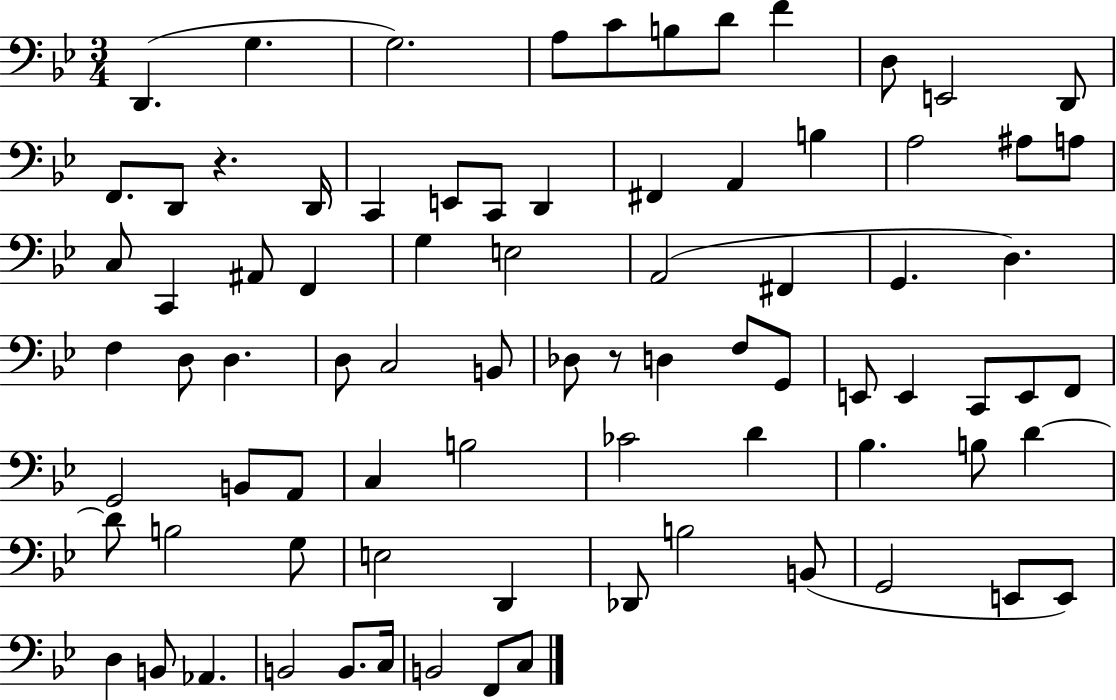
X:1
T:
M:3/4
L:1/8
K:Bb clef=bass
(D,,3 G,3 | G,6) | A, C =B, D F2 | D, =E,,4 D,, |
F,,3/2 D,, z3 D,,/2 | C,,2 =E,, C,, D,,2 | ^F,,2 A,,2 =B,2 | A,4 ^A, =A, |
C, C,,2 ^A,, F,,2 | G,2 =E,4 | (A,,4 ^F,,2 | G,,3 D,3) |
F,2 D, D,3 | D, C,4 =B,, | _D, z =D,2 F, G,, | =E,, =E,,2 C,, =E,, F,, |
G,,4 =B,, A,, | C,2 =B,4 | _C4 D2 | B,3 =B, D2- |
D =B,4 G, | =E,4 D,,2 | _D,, =B,4 (=B,, | G,,4 =E,, =E,,) |
D,2 =B,, _A,,3 | =B,,4 =B,,3/2 C,/2 | =B,,4 F,, C, |]